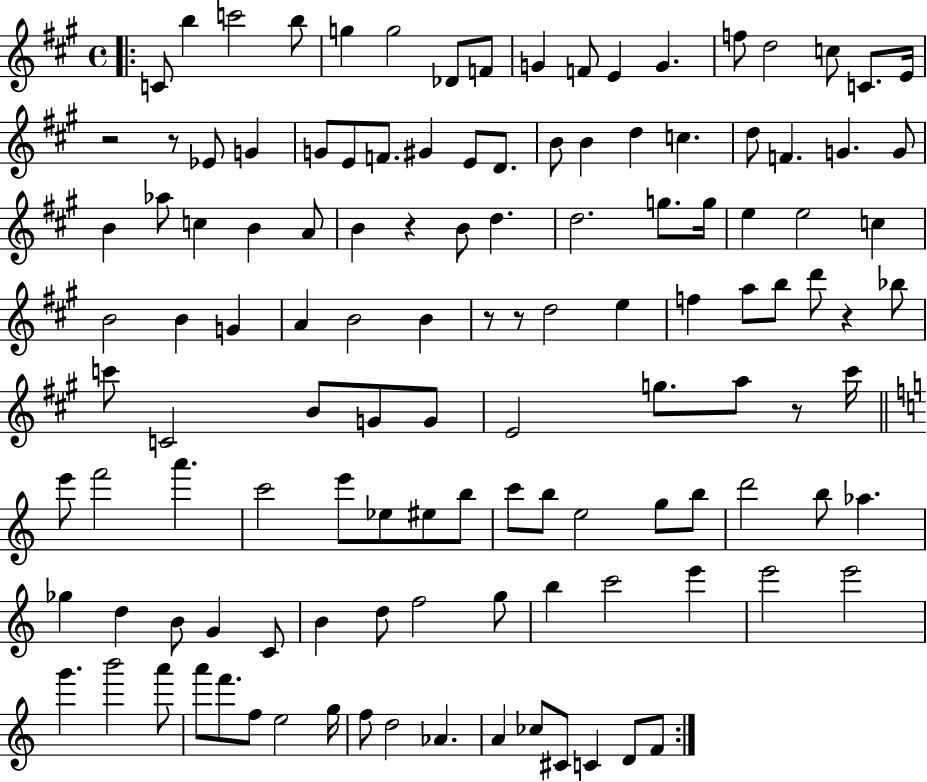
C4/e B5/q C6/h B5/e G5/q G5/h Db4/e F4/e G4/q F4/e E4/q G4/q. F5/e D5/h C5/e C4/e. E4/s R/h R/e Eb4/e G4/q G4/e E4/e F4/e. G#4/q E4/e D4/e. B4/e B4/q D5/q C5/q. D5/e F4/q. G4/q. G4/e B4/q Ab5/e C5/q B4/q A4/e B4/q R/q B4/e D5/q. D5/h. G5/e. G5/s E5/q E5/h C5/q B4/h B4/q G4/q A4/q B4/h B4/q R/e R/e D5/h E5/q F5/q A5/e B5/e D6/e R/q Bb5/e C6/e C4/h B4/e G4/e G4/e E4/h G5/e. A5/e R/e C#6/s E6/e F6/h A6/q. C6/h E6/e Eb5/e E#5/e B5/e C6/e B5/e E5/h G5/e B5/e D6/h B5/e Ab5/q. Gb5/q D5/q B4/e G4/q C4/e B4/q D5/e F5/h G5/e B5/q C6/h E6/q E6/h E6/h G6/q. B6/h A6/e A6/e F6/e. F5/e E5/h G5/s F5/e D5/h Ab4/q. A4/q Cb5/e C#4/e C4/q D4/e F4/e